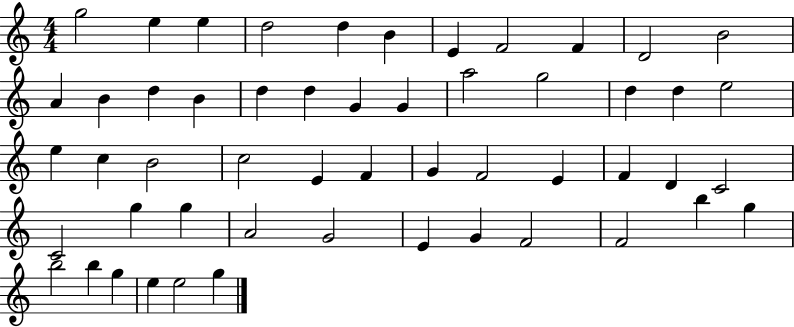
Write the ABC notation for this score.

X:1
T:
M:4/4
L:1/8
K:C
g4 e2 e2 | d4 d2 B2 | E2 F4 F2 | D4 B4 |
A2 B2 d2 B2 | d2 d2 G2 G2 | a4 g4 | d2 d2 e4 |
e2 c2 B4 | c4 E2 F2 | G2 F4 E2 | F2 D2 C4 |
C4 g2 g2 | A4 G4 | E2 G2 F4 | F4 b2 g2 |
b4 b2 g2 | e2 e4 g2 |]